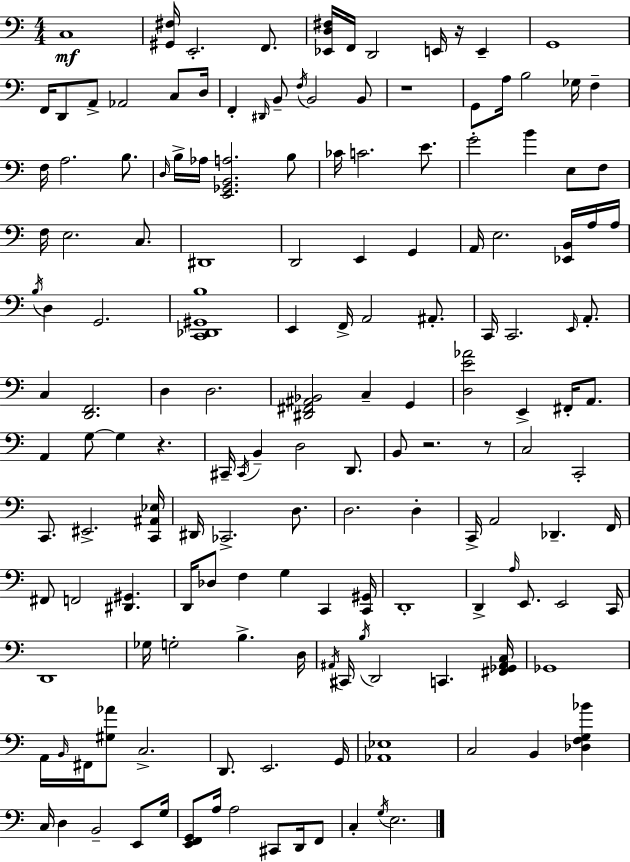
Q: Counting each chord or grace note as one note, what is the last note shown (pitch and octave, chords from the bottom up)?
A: E3